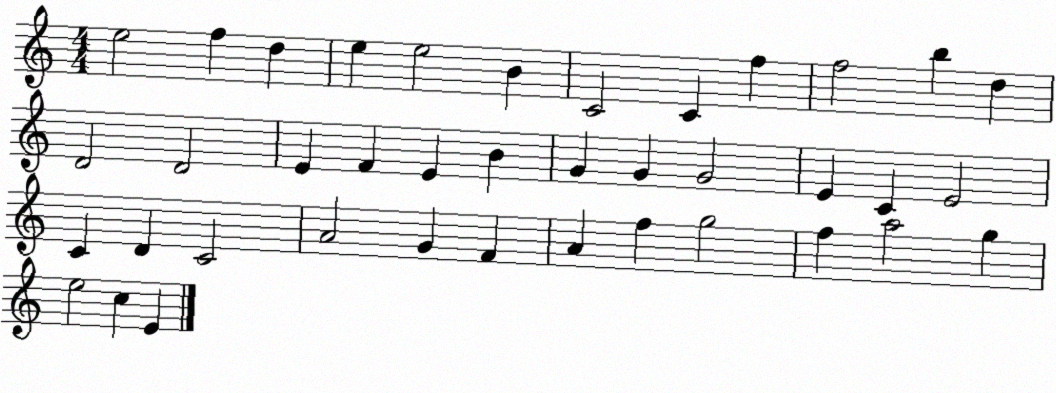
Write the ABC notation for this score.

X:1
T:
M:4/4
L:1/8
K:C
e4 f2 d2 | e2 e4 B2 | C4 C2 f2 | f4 b2 d2 |
D4 D4 | E2 F2 E2 B2 | G2 G2 G4 | E2 C2 E4 |
C2 D2 C4 | A4 G2 F2 | A2 f2 g4 | f2 a4 g2 |
e4 c2 E2 |]